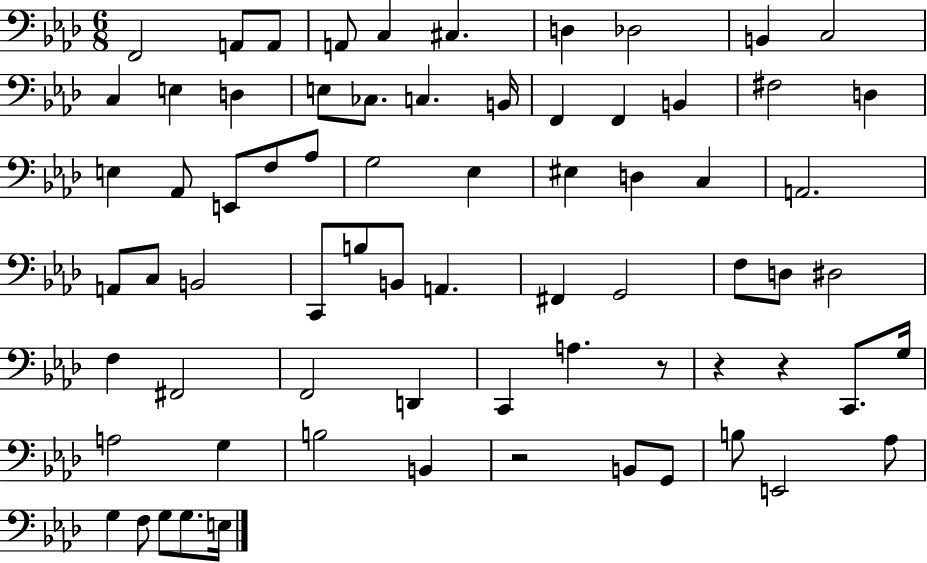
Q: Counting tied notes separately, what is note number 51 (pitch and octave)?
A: A3